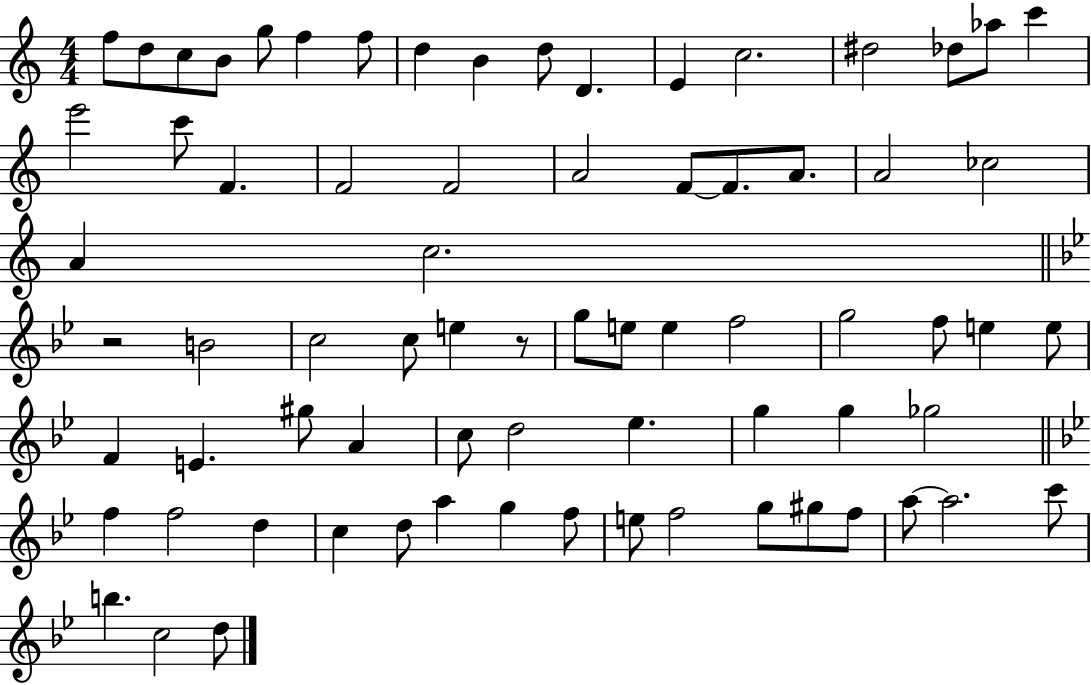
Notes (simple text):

F5/e D5/e C5/e B4/e G5/e F5/q F5/e D5/q B4/q D5/e D4/q. E4/q C5/h. D#5/h Db5/e Ab5/e C6/q E6/h C6/e F4/q. F4/h F4/h A4/h F4/e F4/e. A4/e. A4/h Cb5/h A4/q C5/h. R/h B4/h C5/h C5/e E5/q R/e G5/e E5/e E5/q F5/h G5/h F5/e E5/q E5/e F4/q E4/q. G#5/e A4/q C5/e D5/h Eb5/q. G5/q G5/q Gb5/h F5/q F5/h D5/q C5/q D5/e A5/q G5/q F5/e E5/e F5/h G5/e G#5/e F5/e A5/e A5/h. C6/e B5/q. C5/h D5/e